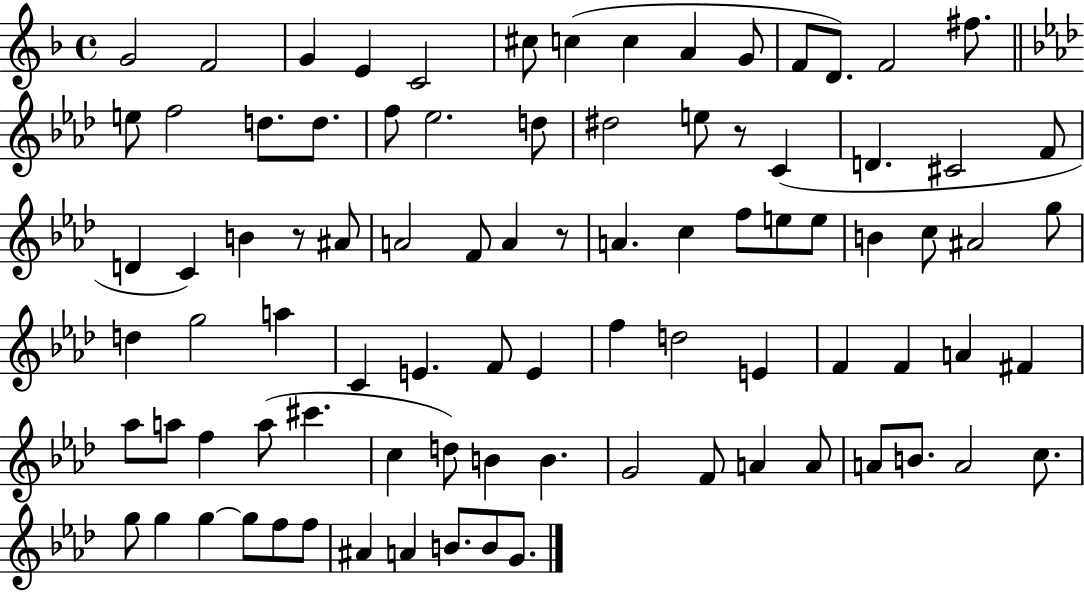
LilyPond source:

{
  \clef treble
  \time 4/4
  \defaultTimeSignature
  \key f \major
  g'2 f'2 | g'4 e'4 c'2 | cis''8 c''4( c''4 a'4 g'8 | f'8 d'8.) f'2 fis''8. | \break \bar "||" \break \key f \minor e''8 f''2 d''8. d''8. | f''8 ees''2. d''8 | dis''2 e''8 r8 c'4( | d'4. cis'2 f'8 | \break d'4 c'4) b'4 r8 ais'8 | a'2 f'8 a'4 r8 | a'4. c''4 f''8 e''8 e''8 | b'4 c''8 ais'2 g''8 | \break d''4 g''2 a''4 | c'4 e'4. f'8 e'4 | f''4 d''2 e'4 | f'4 f'4 a'4 fis'4 | \break aes''8 a''8 f''4 a''8( cis'''4. | c''4 d''8) b'4 b'4. | g'2 f'8 a'4 a'8 | a'8 b'8. a'2 c''8. | \break g''8 g''4 g''4~ g''8 f''8 f''8 | ais'4 a'4 b'8. b'8 g'8. | \bar "|."
}